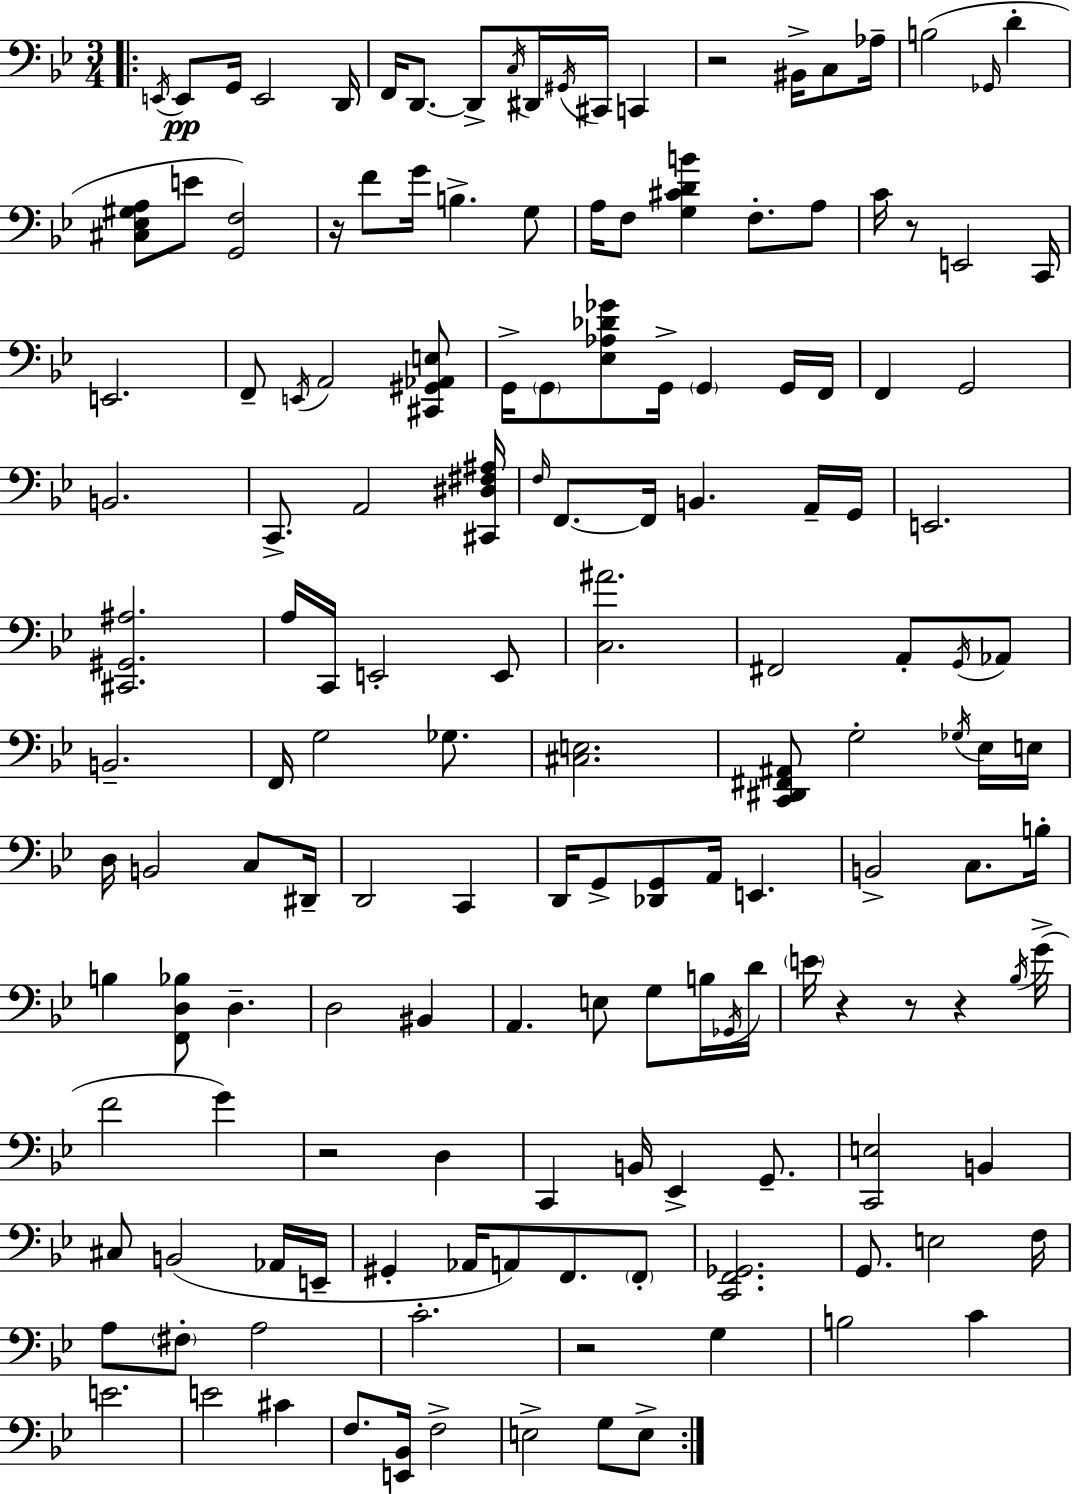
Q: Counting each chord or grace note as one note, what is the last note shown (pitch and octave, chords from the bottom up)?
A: E3